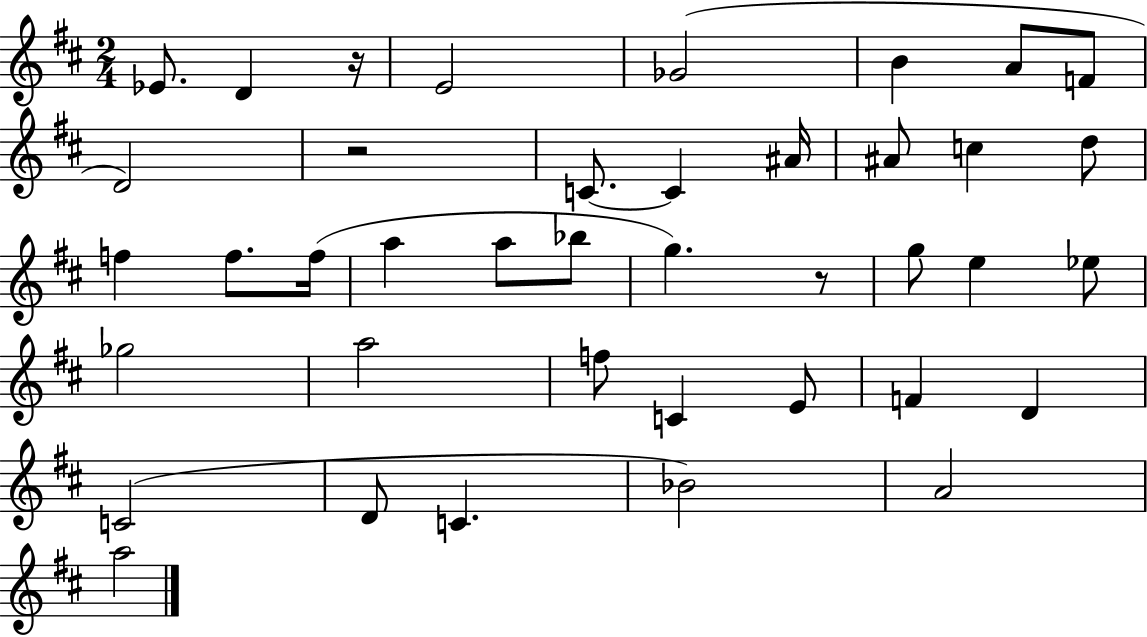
{
  \clef treble
  \numericTimeSignature
  \time 2/4
  \key d \major
  ees'8. d'4 r16 | e'2 | ges'2( | b'4 a'8 f'8 | \break d'2) | r2 | c'8.~ c'4 ais'16 | ais'8 c''4 d''8 | \break f''4 f''8. f''16( | a''4 a''8 bes''8 | g''4.) r8 | g''8 e''4 ees''8 | \break ges''2 | a''2 | f''8 c'4 e'8 | f'4 d'4 | \break c'2( | d'8 c'4. | bes'2) | a'2 | \break a''2 | \bar "|."
}